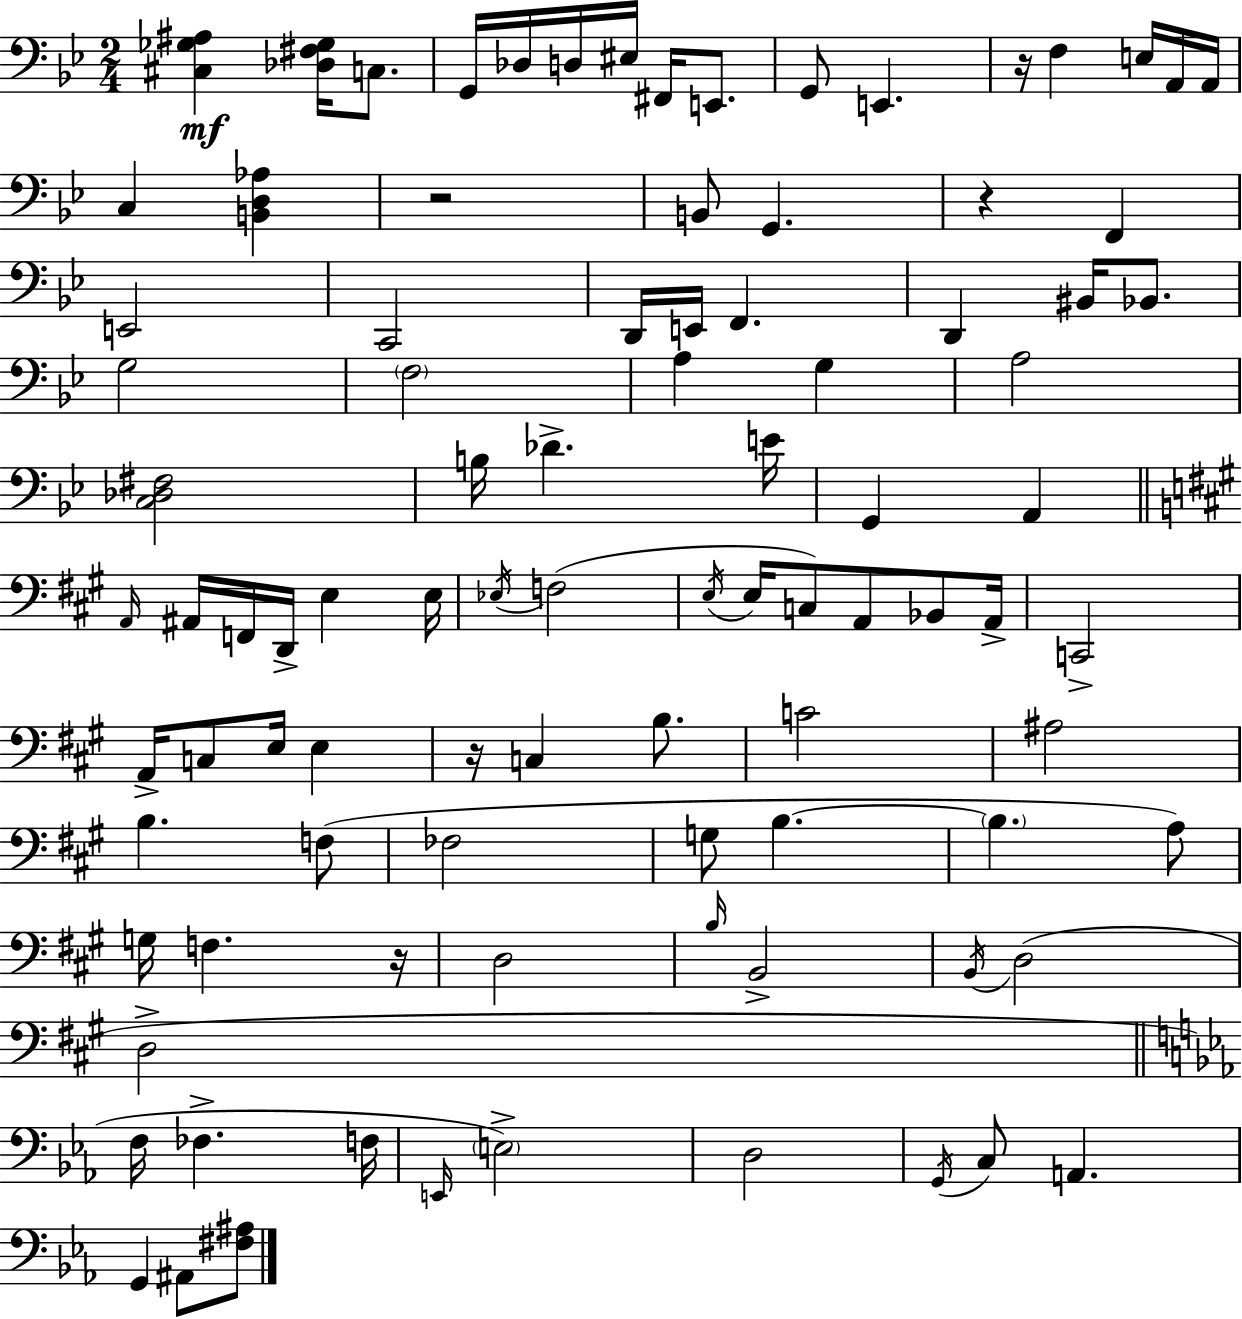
{
  \clef bass
  \numericTimeSignature
  \time 2/4
  \key bes \major
  <cis ges ais>4\mf <des fis ges>16 c8. | g,16 des16 d16 eis16 fis,16 e,8. | g,8 e,4. | r16 f4 e16 a,16 a,16 | \break c4 <b, d aes>4 | r2 | b,8 g,4. | r4 f,4 | \break e,2 | c,2 | d,16 e,16 f,4. | d,4 bis,16 bes,8. | \break g2 | \parenthesize f2 | a4 g4 | a2 | \break <c des fis>2 | b16 des'4.-> e'16 | g,4 a,4 | \bar "||" \break \key a \major \grace { a,16 } ais,16 f,16 d,16-> e4 e16 | \acciaccatura { ees16 }( f2 | \acciaccatura { e16 } e16 c8) a,8 bes,8 a,16-> | c,2-> | \break a,16-> c8 e16 e4 | r16 c4 b8. | c'2 | ais2 | \break b4. f8( | fes2 | g8 b4.~ | \parenthesize b4. a8) | \break g16 f4. r16 | d2 | \grace { b16 } b,2-> | \acciaccatura { b,16 } d2( | \break d2-> | \bar "||" \break \key ees \major f16 fes4.-> f16 | \grace { e,16 }) \parenthesize e2-> | d2 | \acciaccatura { g,16 } c8 a,4. | \break g,4 ais,8 <fis ais>8 | \bar "|."
}